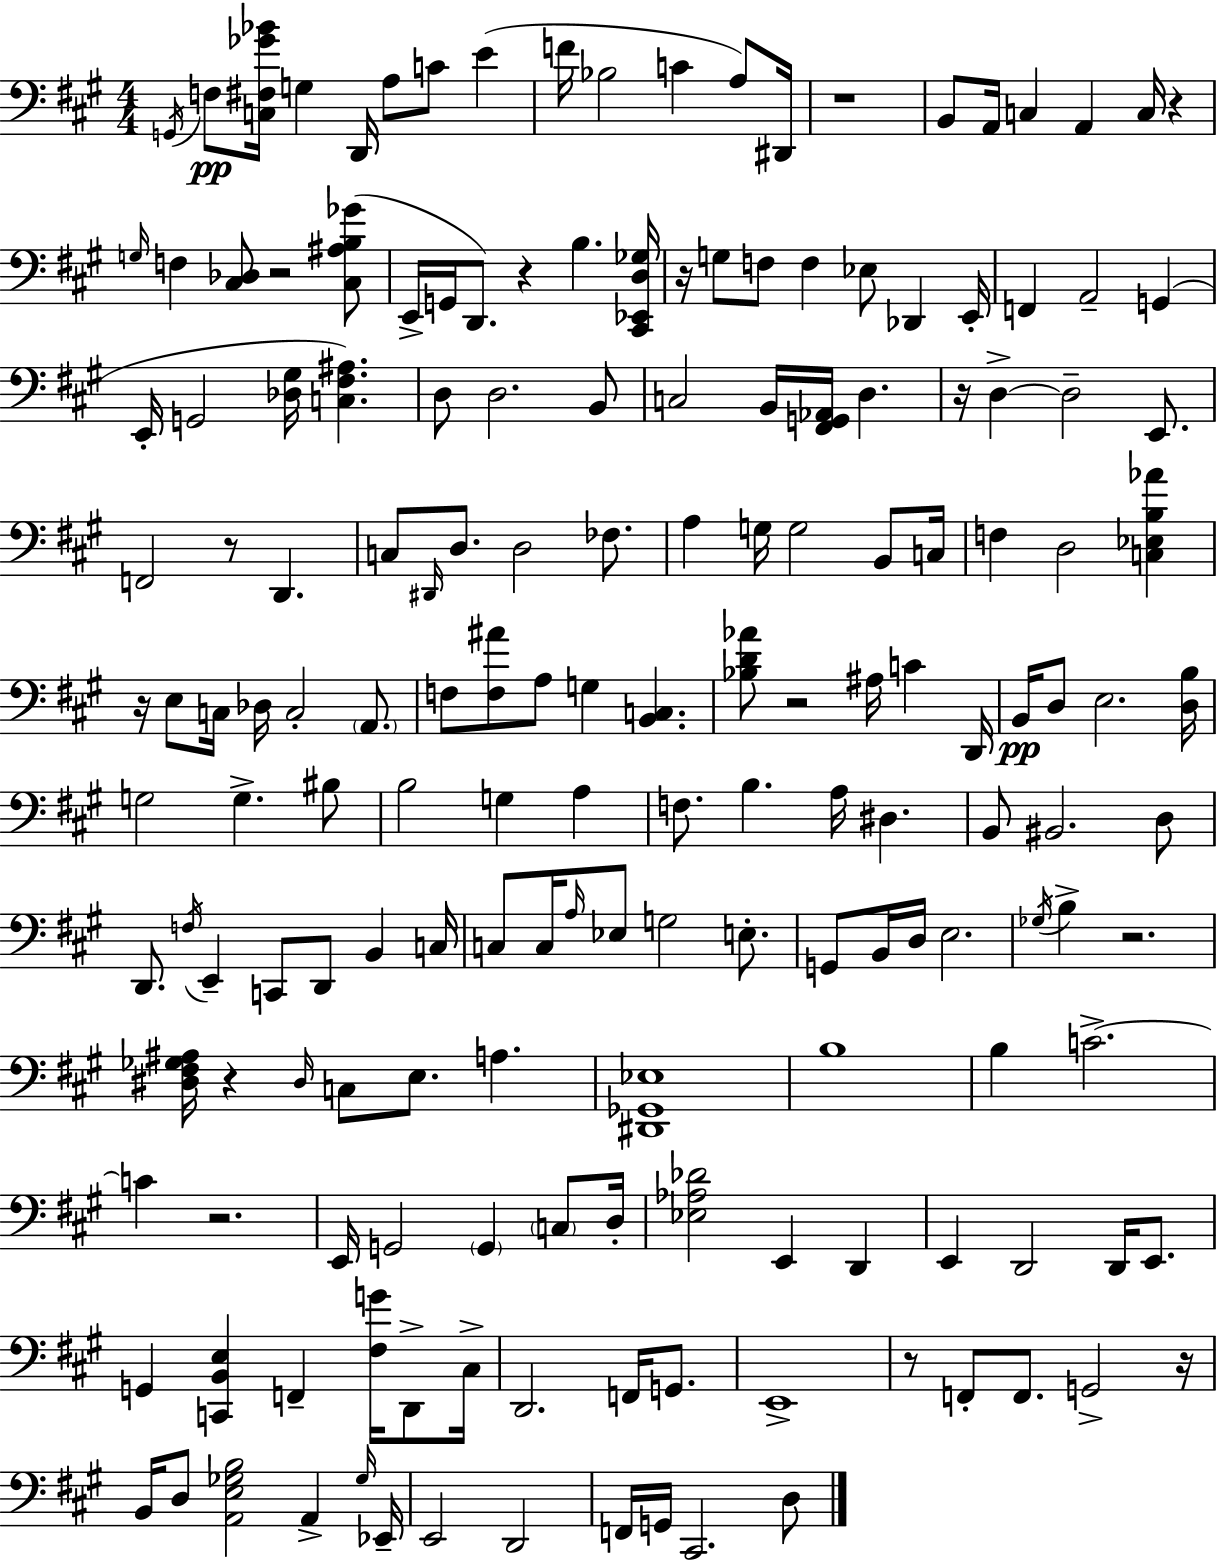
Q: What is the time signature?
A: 4/4